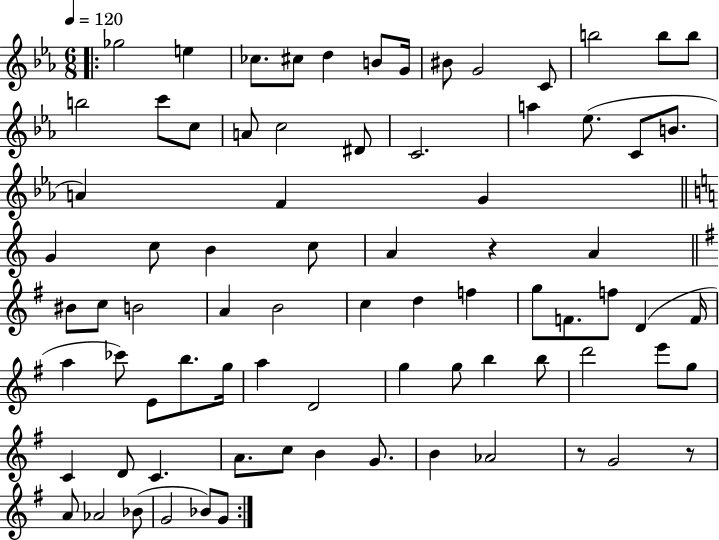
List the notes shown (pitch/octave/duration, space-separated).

Gb5/h E5/q Cb5/e. C#5/e D5/q B4/e G4/s B#4/e G4/h C4/e B5/h B5/e B5/e B5/h C6/e C5/e A4/e C5/h D#4/e C4/h. A5/q Eb5/e. C4/e B4/e. A4/q F4/q G4/q G4/q C5/e B4/q C5/e A4/q R/q A4/q B#4/e C5/e B4/h A4/q B4/h C5/q D5/q F5/q G5/e F4/e. F5/e D4/q F4/s A5/q Cb6/e E4/e B5/e. G5/s A5/q D4/h G5/q G5/e B5/q B5/e D6/h E6/e G5/e C4/q D4/e C4/q. A4/e. C5/e B4/q G4/e. B4/q Ab4/h R/e G4/h R/e A4/e Ab4/h Bb4/e G4/h Bb4/e G4/e